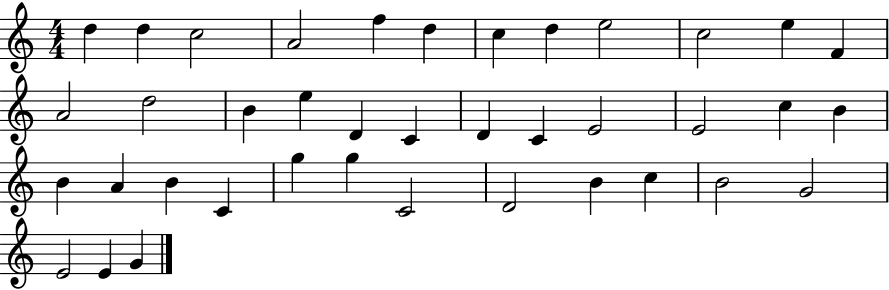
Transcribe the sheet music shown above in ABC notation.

X:1
T:
M:4/4
L:1/8
K:C
d2 d2 c4 | A4 f2 d2 | c2 d2 e4 | c4 e2 F2 |
A4 d4 | B2 e2 D2 C2 | D2 C2 E4 | E4 c2 B2 |
B2 A2 B2 C2 | g2 g2 C4 | D4 B2 c2 | B4 G4 |
E4 E2 G2 |]